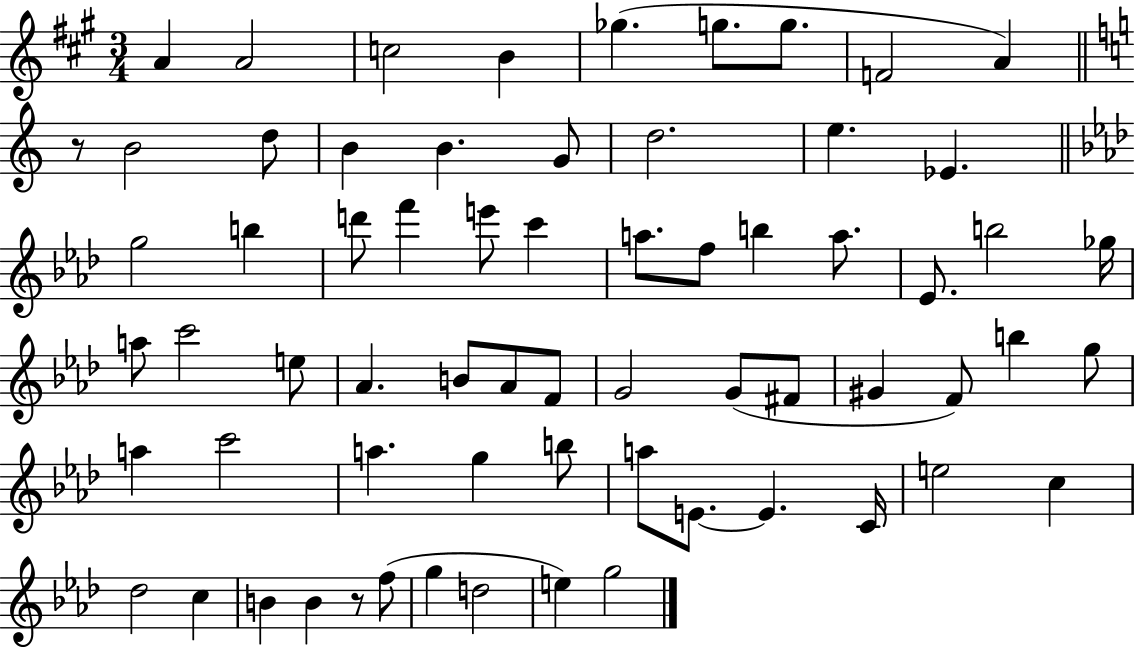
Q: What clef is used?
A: treble